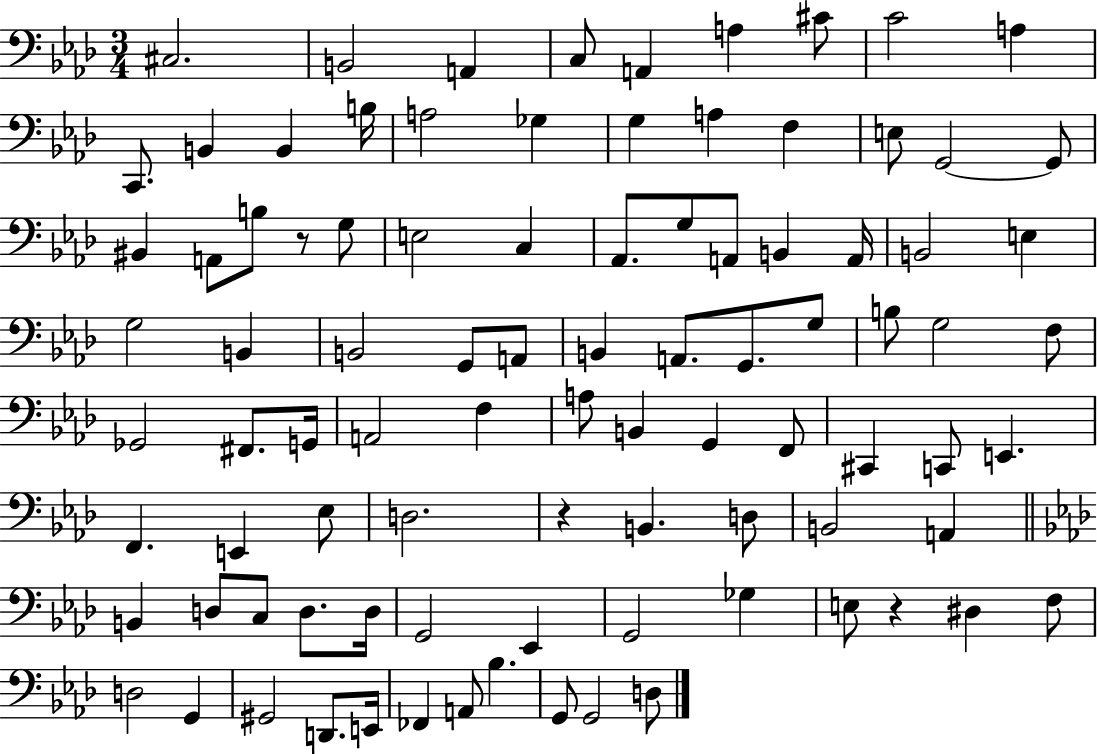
X:1
T:
M:3/4
L:1/8
K:Ab clef=bass
^C,6 | =B,,4 =A,,2 | C, =A,,2 =A,2 ^C | C4 =A,2 |
C,,3/2 =B,,2 =B,,2 =B,/2 | =A,4 _G,2 | G,2 =A,2 F,2 | =E, G,,4- G,, |
^B,,2 =A,, =B, z G, | =E,4 C,2 | A,,3/2 G, =A,, =B,,2 =A,,/2 | =B,,4 =E,2 |
G,4 =B,,2 | =B,,4 G,, =A,, | =B,,2 =A,,3/2 G,,3/2 G, | =B, G,4 F, |
_G,,4 ^F,,3/2 =G,,/2 | =A,,4 F,2 | =A, =B,,2 G,,2 F,, | ^C,,2 =C,, =E,,3 |
F,,3 =E,,2 _E, | =D,6 | z2 =B,,3 =D, | =B,,4 =A,,2 ||
K:Fm clef=bass
=B,,2 =D, C, =D,3/2 =D,/2 | G,,4 E,,2 | G,,4 _G,2 | =E, z2 ^D,2 F, |
=D,4 G,,2 | ^G,,4 =D,,3/2 =E,,/2 | _F,,2 =A,, B,3 | G,, G,,4 =D, |]